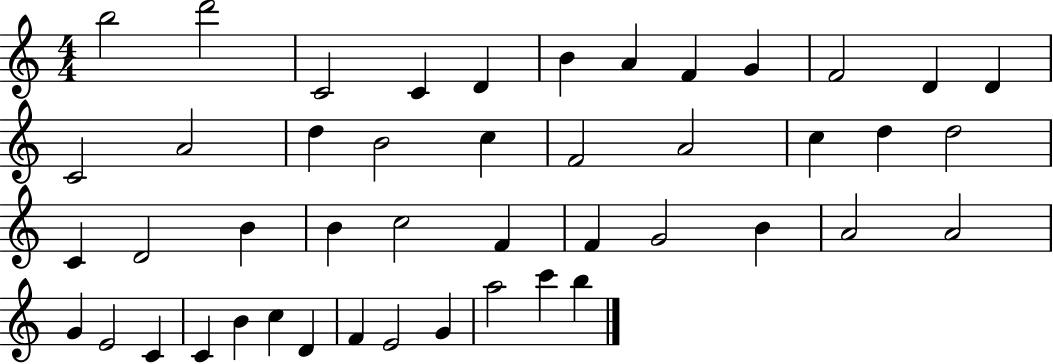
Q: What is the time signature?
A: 4/4